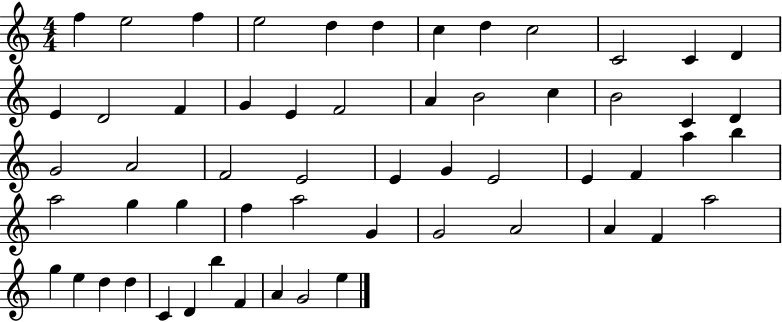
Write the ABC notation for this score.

X:1
T:
M:4/4
L:1/8
K:C
f2 e4 f2 | e4 d2 d2 | c2 d2 c4 | C4 C2 D2 |
E2 D4 F2 | G2 E2 F4 | A2 B4 c2 | B4 C2 D2 |
G4 A4 | F4 E4 | E2 G2 E4 | E2 F2 a2 b2 |
a4 g2 g2 | f2 a4 G2 | G4 A4 | A2 F2 a4 |
g2 e2 d2 d2 | C2 D2 b2 F2 | A2 G4 e2 |]